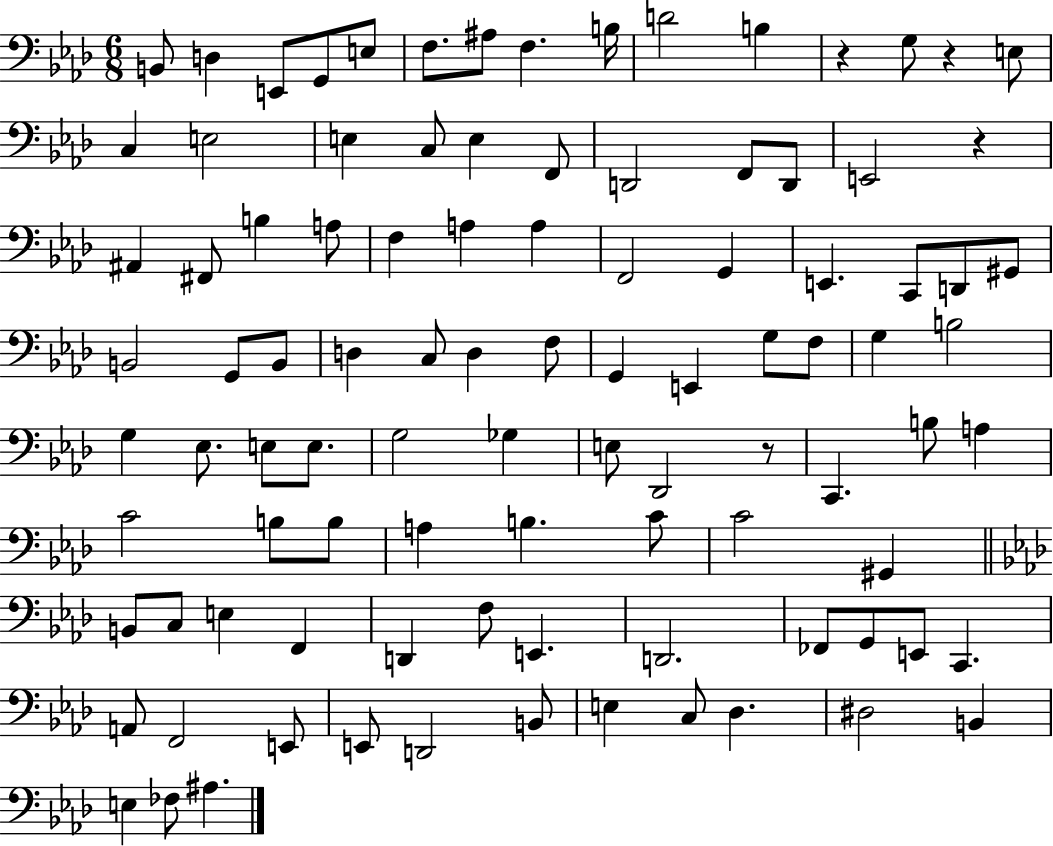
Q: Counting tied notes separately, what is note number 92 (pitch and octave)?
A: E3